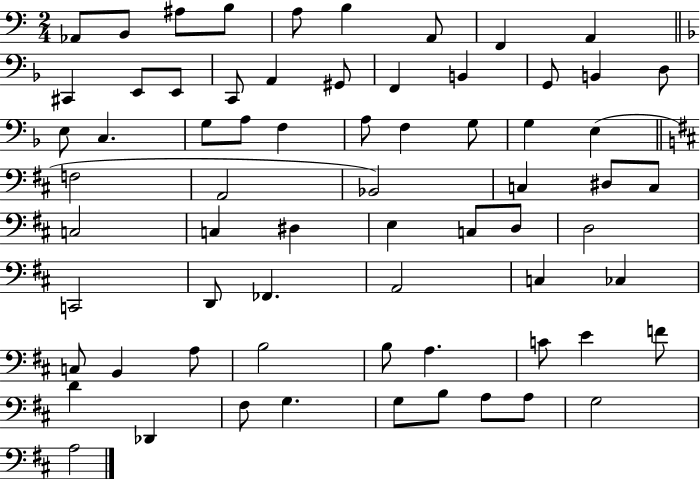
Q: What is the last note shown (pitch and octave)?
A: A3